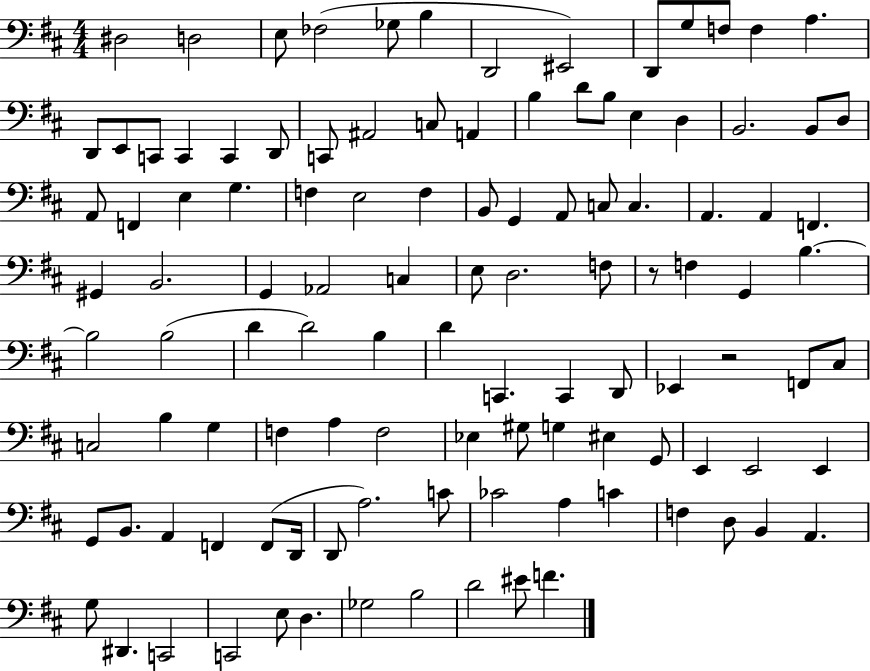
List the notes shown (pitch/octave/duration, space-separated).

D#3/h D3/h E3/e Fb3/h Gb3/e B3/q D2/h E#2/h D2/e G3/e F3/e F3/q A3/q. D2/e E2/e C2/e C2/q C2/q D2/e C2/e A#2/h C3/e A2/q B3/q D4/e B3/e E3/q D3/q B2/h. B2/e D3/e A2/e F2/q E3/q G3/q. F3/q E3/h F3/q B2/e G2/q A2/e C3/e C3/q. A2/q. A2/q F2/q. G#2/q B2/h. G2/q Ab2/h C3/q E3/e D3/h. F3/e R/e F3/q G2/q B3/q. B3/h B3/h D4/q D4/h B3/q D4/q C2/q. C2/q D2/e Eb2/q R/h F2/e C#3/e C3/h B3/q G3/q F3/q A3/q F3/h Eb3/q G#3/e G3/q E#3/q G2/e E2/q E2/h E2/q G2/e B2/e. A2/q F2/q F2/e D2/s D2/e A3/h. C4/e Cb4/h A3/q C4/q F3/q D3/e B2/q A2/q. G3/e D#2/q. C2/h C2/h E3/e D3/q. Gb3/h B3/h D4/h E#4/e F4/q.